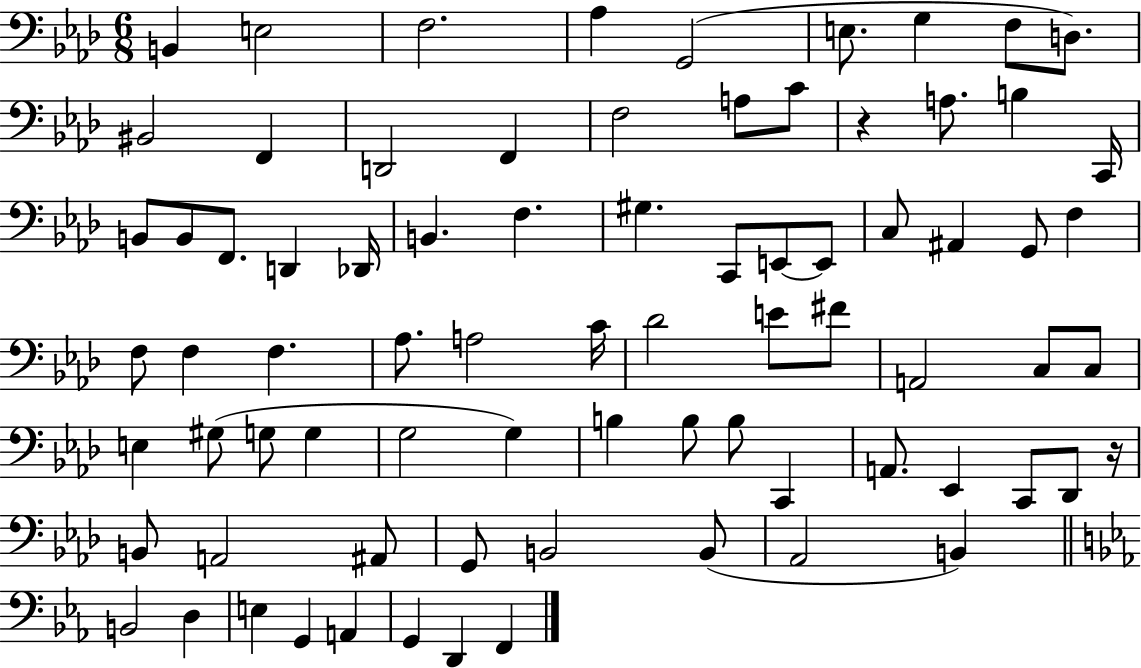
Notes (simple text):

B2/q E3/h F3/h. Ab3/q G2/h E3/e. G3/q F3/e D3/e. B#2/h F2/q D2/h F2/q F3/h A3/e C4/e R/q A3/e. B3/q C2/s B2/e B2/e F2/e. D2/q Db2/s B2/q. F3/q. G#3/q. C2/e E2/e E2/e C3/e A#2/q G2/e F3/q F3/e F3/q F3/q. Ab3/e. A3/h C4/s Db4/h E4/e F#4/e A2/h C3/e C3/e E3/q G#3/e G3/e G3/q G3/h G3/q B3/q B3/e B3/e C2/q A2/e. Eb2/q C2/e Db2/e R/s B2/e A2/h A#2/e G2/e B2/h B2/e Ab2/h B2/q B2/h D3/q E3/q G2/q A2/q G2/q D2/q F2/q